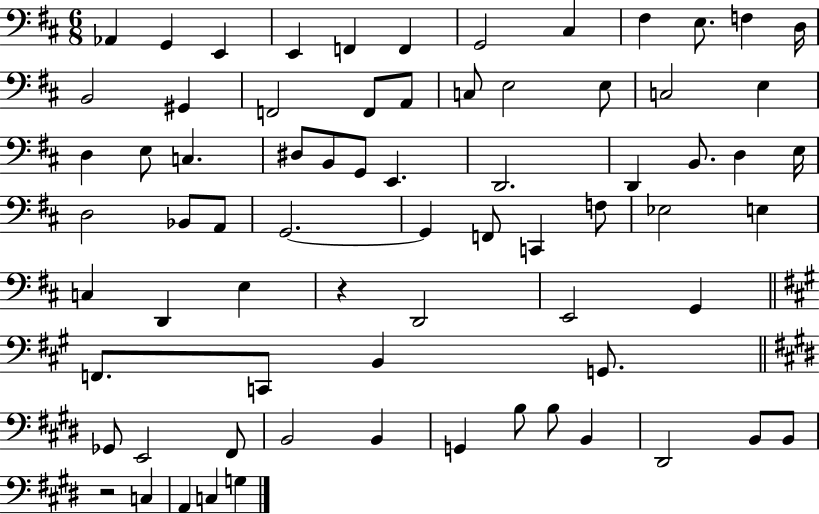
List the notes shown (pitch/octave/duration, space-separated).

Ab2/q G2/q E2/q E2/q F2/q F2/q G2/h C#3/q F#3/q E3/e. F3/q D3/s B2/h G#2/q F2/h F2/e A2/e C3/e E3/h E3/e C3/h E3/q D3/q E3/e C3/q. D#3/e B2/e G2/e E2/q. D2/h. D2/q B2/e. D3/q E3/s D3/h Bb2/e A2/e G2/h. G2/q F2/e C2/q F3/e Eb3/h E3/q C3/q D2/q E3/q R/q D2/h E2/h G2/q F2/e. C2/e B2/q G2/e. Gb2/e E2/h F#2/e B2/h B2/q G2/q B3/e B3/e B2/q D#2/h B2/e B2/e R/h C3/q A2/q C3/q G3/q